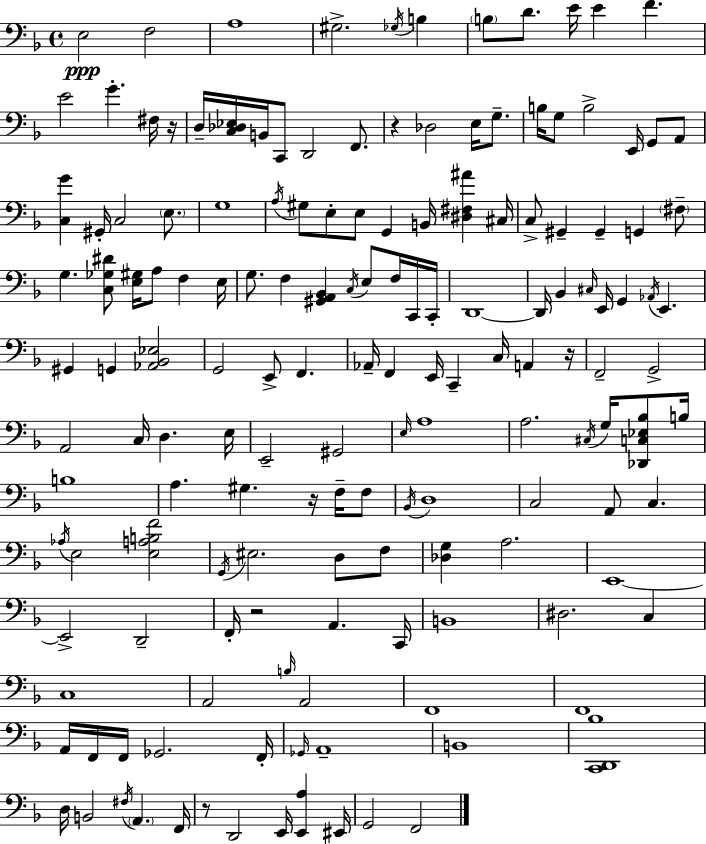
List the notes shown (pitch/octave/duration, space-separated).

E3/h F3/h A3/w G#3/h. {Gb3/s} B3/q B3/e D4/e. E4/s E4/q F4/q. E4/h G4/q. F#3/s R/s D3/s [C3,Db3,Eb3]/s B2/s C2/e D2/h F2/e. R/q Db3/h E3/s G3/e. B3/s G3/e B3/h E2/s G2/e A2/e [C3,G4]/q G#2/s C3/h E3/e. G3/w {A3/s} G#3/e E3/e E3/e G2/q B2/s [D#3,F#3,A#4]/q C#3/s C3/e G#2/q G#2/q G2/q F#3/e G3/q. [C3,Gb3,D#4]/e [E3,G#3]/s A3/e F3/q E3/s G3/e. F3/q [G#2,A2,Bb2]/q {C3/s} E3/e F3/s C2/s C2/s D2/w D2/s Bb2/q {C#3/s} E2/s G2/q {Ab2/s} E2/q. G#2/q G2/q [Ab2,Bb2,Eb3]/h G2/h E2/e F2/q. Ab2/s F2/q E2/s C2/q C3/s A2/q R/s F2/h G2/h A2/h C3/s D3/q. E3/s E2/h G#2/h {E3/s} A3/w A3/h. {C#3/s} G3/s [Db2,C3,Eb3,Bb3]/e B3/s B3/w A3/q. G#3/q. R/s F3/s F3/e {Bb2/s} D3/w C3/h A2/e C3/q. {Ab3/s} E3/h [E3,A3,B3,F4]/h {G2/s} E#3/h. D3/e F3/e [Db3,G3]/q A3/h. E2/w E2/h D2/h F2/s R/h A2/q. C2/s B2/w D#3/h. C3/q C3/w A2/h {B3/s} A2/h F2/w F2/w A2/s F2/s F2/s Gb2/h. F2/s {Gb2/s} A2/w B2/w [C2,D2,Bb3]/w D3/s B2/h {F#3/s} A2/q. F2/s R/e D2/h E2/s [E2,A3]/q E#2/s G2/h F2/h